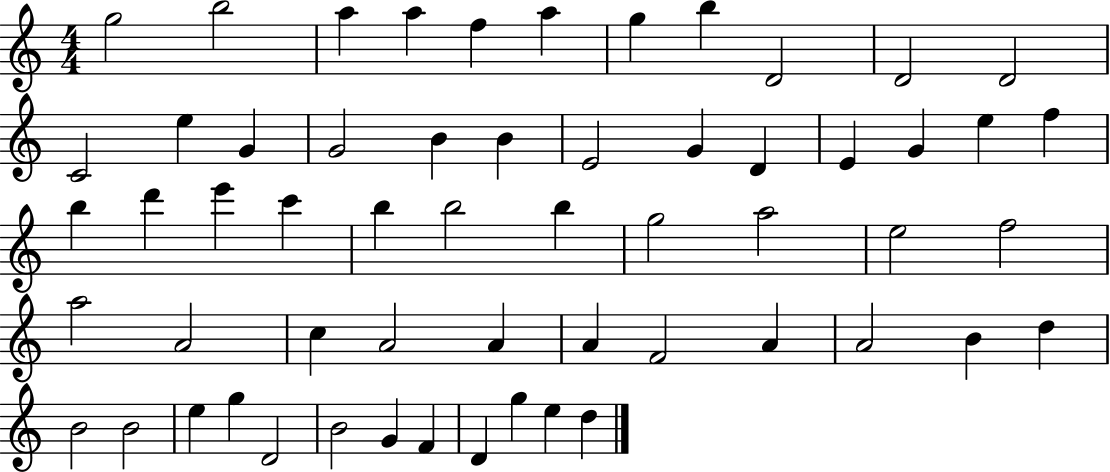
G5/h B5/h A5/q A5/q F5/q A5/q G5/q B5/q D4/h D4/h D4/h C4/h E5/q G4/q G4/h B4/q B4/q E4/h G4/q D4/q E4/q G4/q E5/q F5/q B5/q D6/q E6/q C6/q B5/q B5/h B5/q G5/h A5/h E5/h F5/h A5/h A4/h C5/q A4/h A4/q A4/q F4/h A4/q A4/h B4/q D5/q B4/h B4/h E5/q G5/q D4/h B4/h G4/q F4/q D4/q G5/q E5/q D5/q